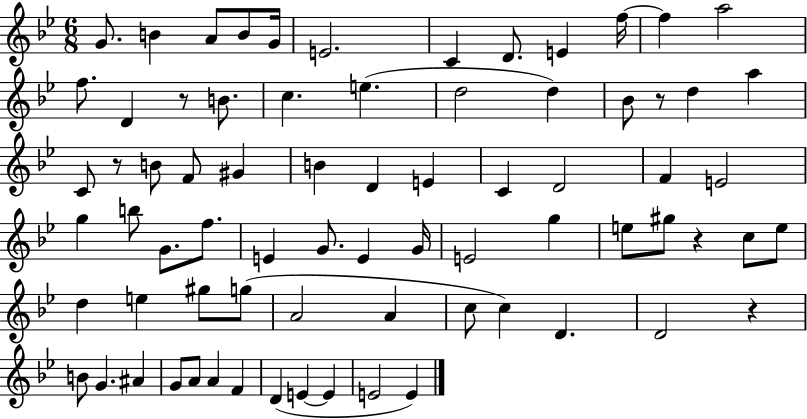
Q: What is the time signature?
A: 6/8